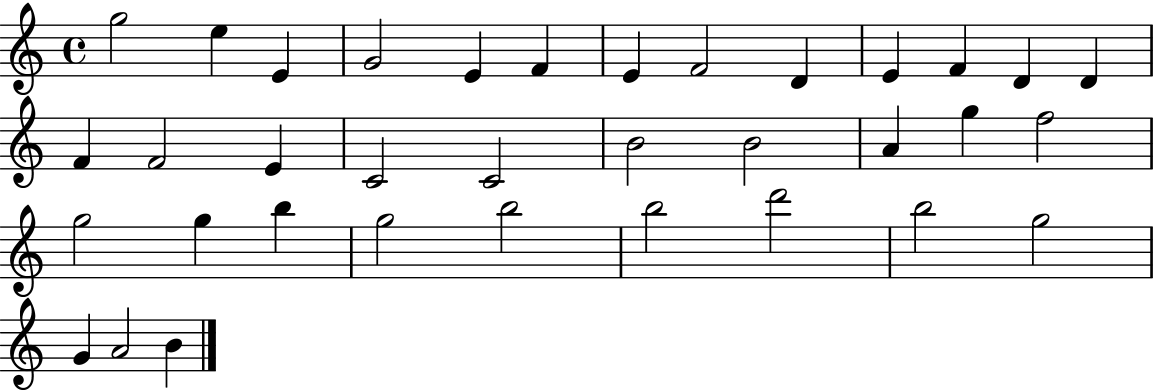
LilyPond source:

{
  \clef treble
  \time 4/4
  \defaultTimeSignature
  \key c \major
  g''2 e''4 e'4 | g'2 e'4 f'4 | e'4 f'2 d'4 | e'4 f'4 d'4 d'4 | \break f'4 f'2 e'4 | c'2 c'2 | b'2 b'2 | a'4 g''4 f''2 | \break g''2 g''4 b''4 | g''2 b''2 | b''2 d'''2 | b''2 g''2 | \break g'4 a'2 b'4 | \bar "|."
}